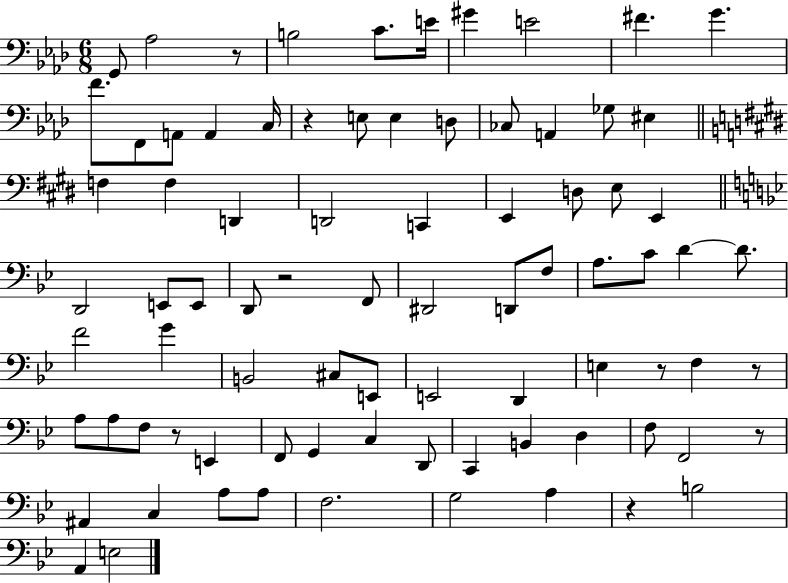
G2/e Ab3/h R/e B3/h C4/e. E4/s G#4/q E4/h F#4/q. G4/q. F4/e. F2/e A2/e A2/q C3/s R/q E3/e E3/q D3/e Cb3/e A2/q Gb3/e E#3/q F3/q F3/q D2/q D2/h C2/q E2/q D3/e E3/e E2/q D2/h E2/e E2/e D2/e R/h F2/e D#2/h D2/e F3/e A3/e. C4/e D4/q D4/e. F4/h G4/q B2/h C#3/e E2/e E2/h D2/q E3/q R/e F3/q R/e A3/e A3/e F3/e R/e E2/q F2/e G2/q C3/q D2/e C2/q B2/q D3/q F3/e F2/h R/e A#2/q C3/q A3/e A3/e F3/h. G3/h A3/q R/q B3/h A2/q E3/h